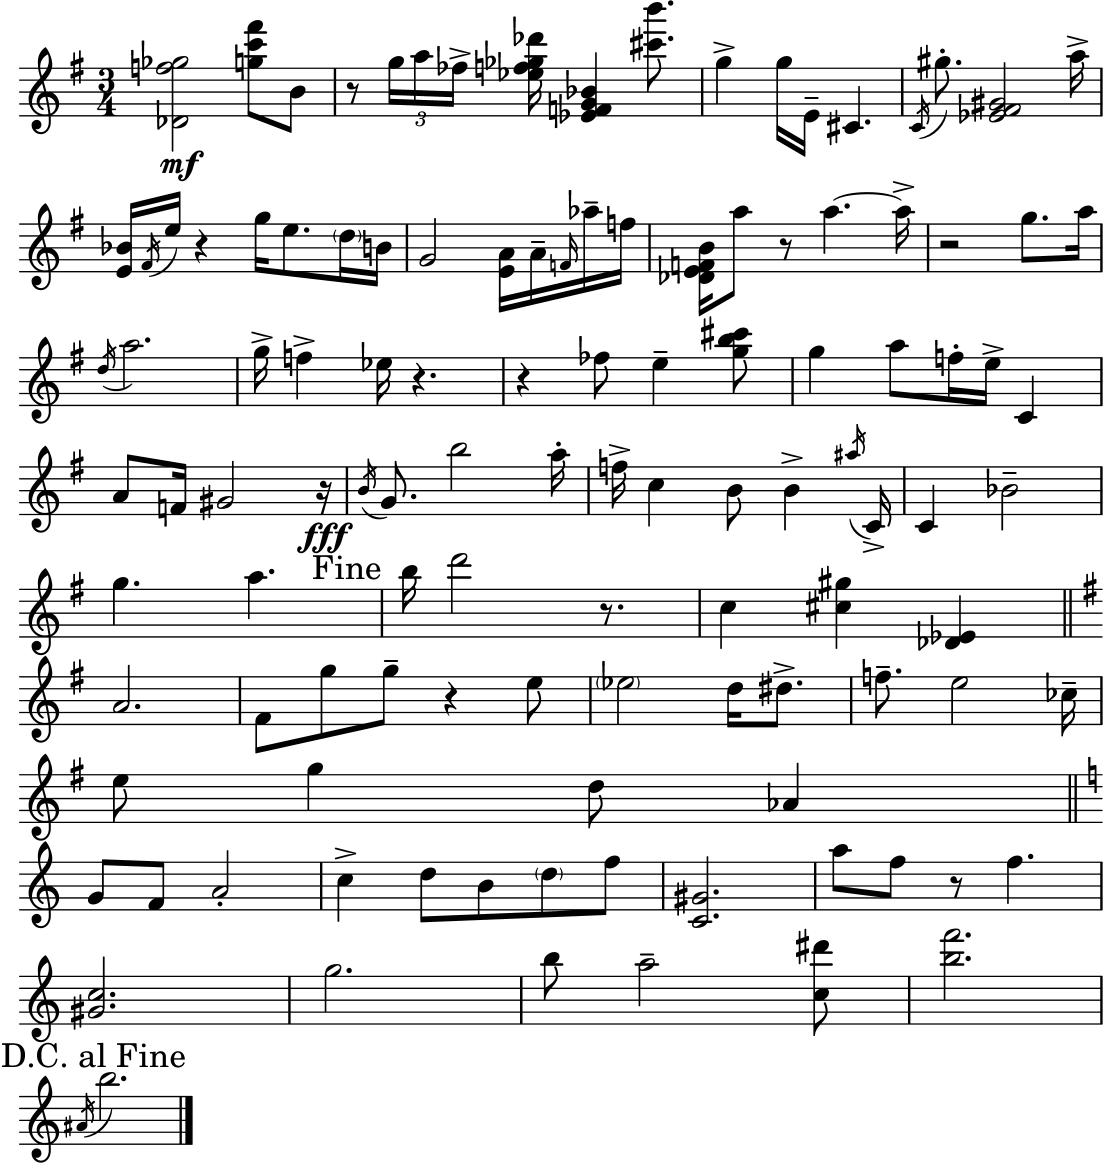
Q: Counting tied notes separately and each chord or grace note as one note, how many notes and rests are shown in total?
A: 116